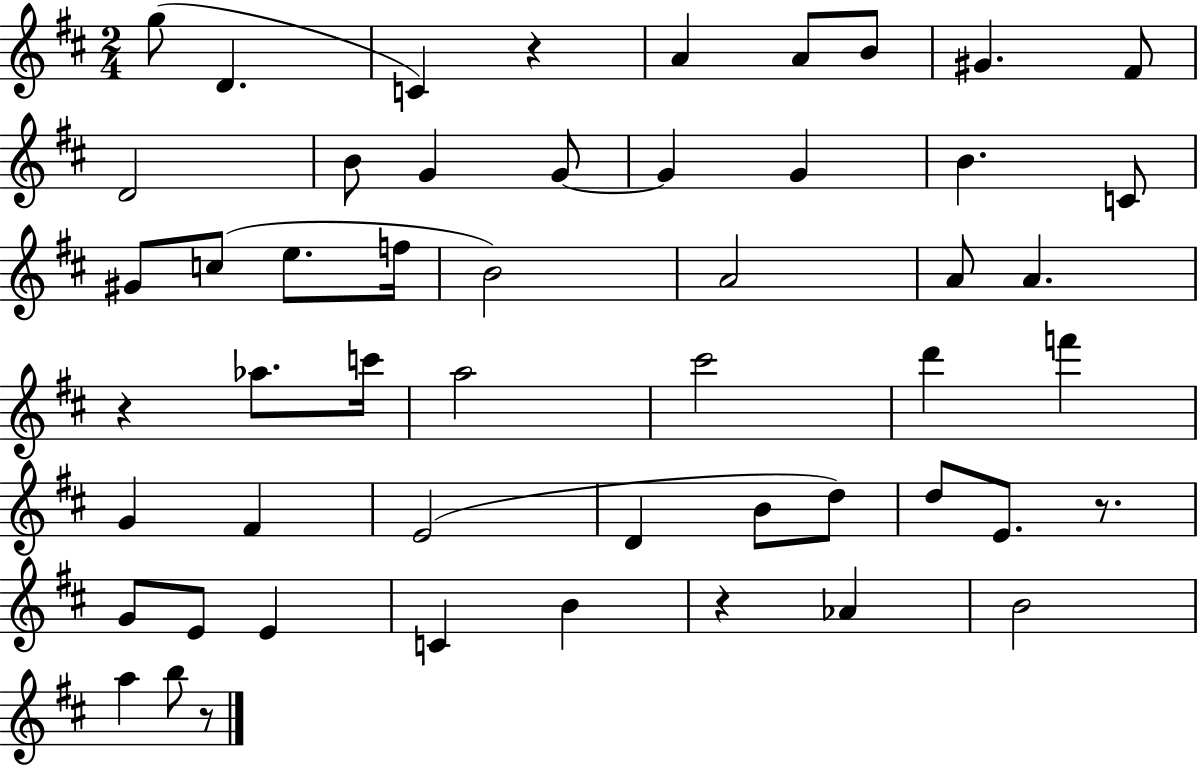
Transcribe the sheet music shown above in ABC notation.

X:1
T:
M:2/4
L:1/8
K:D
(g D3 | =C2) z2 | A2 A B | ^G3 F |
D4 | B G2 G- | G2 G2 | B3 =C |
^G (=c e3/2 =f/2 | B4) | A4 | A A3 |
z2 _a3/2 =c'/2 | a4 | c'4 | d'2 =f'2 |
G2 F2 | (E4 | D2 B d) | d E3/2 z3/2 |
G E E2 | =C2 B2 | z2 _A2 | B4 |
a2 b z |]